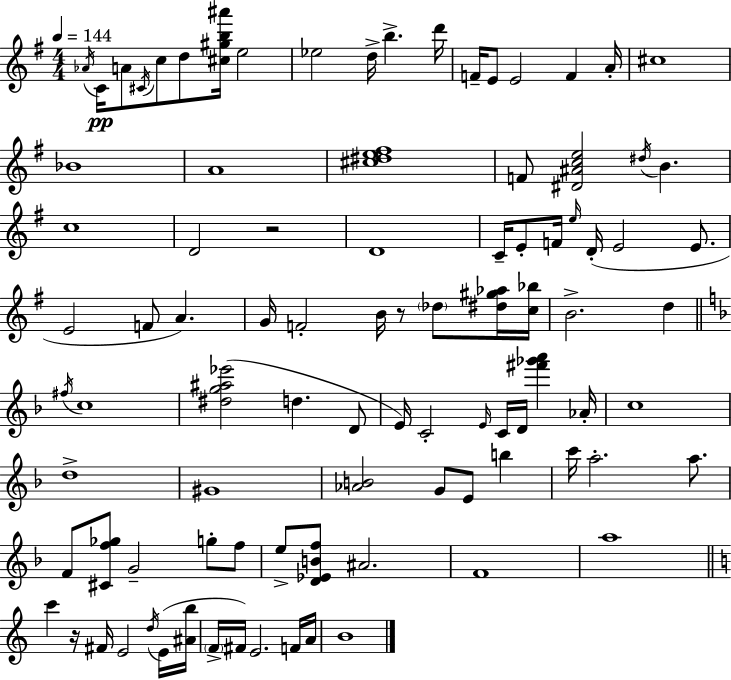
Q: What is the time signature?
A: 4/4